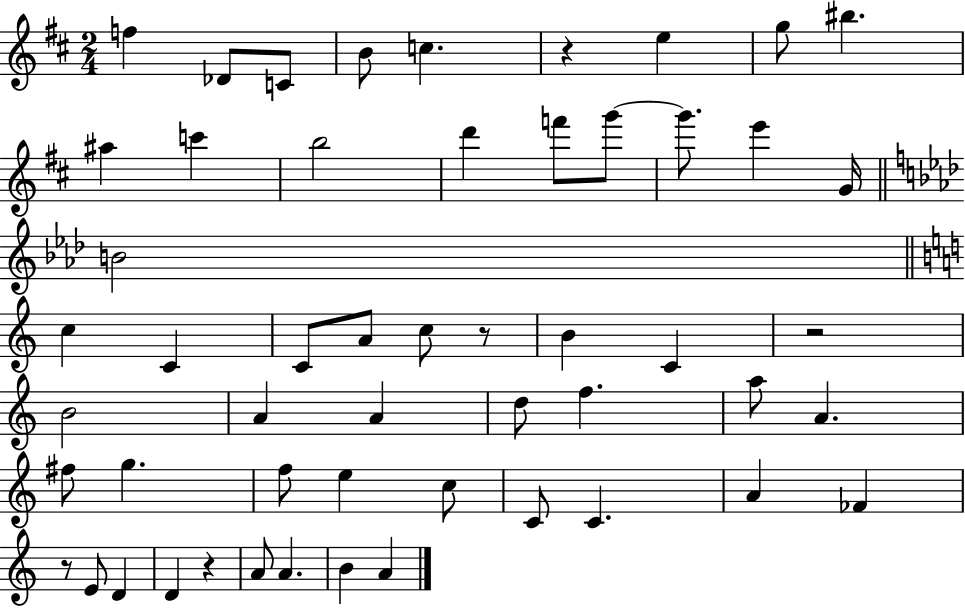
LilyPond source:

{
  \clef treble
  \numericTimeSignature
  \time 2/4
  \key d \major
  f''4 des'8 c'8 | b'8 c''4. | r4 e''4 | g''8 bis''4. | \break ais''4 c'''4 | b''2 | d'''4 f'''8 g'''8~ | g'''8. e'''4 g'16 | \break \bar "||" \break \key aes \major b'2 | \bar "||" \break \key c \major c''4 c'4 | c'8 a'8 c''8 r8 | b'4 c'4 | r2 | \break b'2 | a'4 a'4 | d''8 f''4. | a''8 a'4. | \break fis''8 g''4. | f''8 e''4 c''8 | c'8 c'4. | a'4 fes'4 | \break r8 e'8 d'4 | d'4 r4 | a'8 a'4. | b'4 a'4 | \break \bar "|."
}